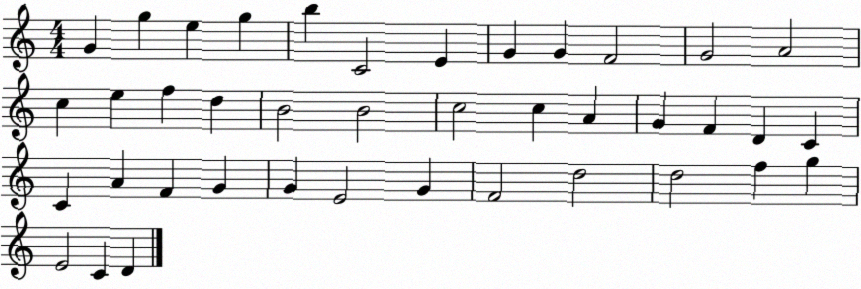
X:1
T:
M:4/4
L:1/8
K:C
G2 g2 e2 g2 | b2 C4 E2 | G2 G2 F4 | G4 A4 |
c2 e2 f2 d2 | B4 B4 | c4 c2 A2 | G2 F2 D2 C2 |
C2 A2 F2 G2 | G2 E4 G2 | F4 d4 | d4 f2 g2 |
E4 C2 D2 |]